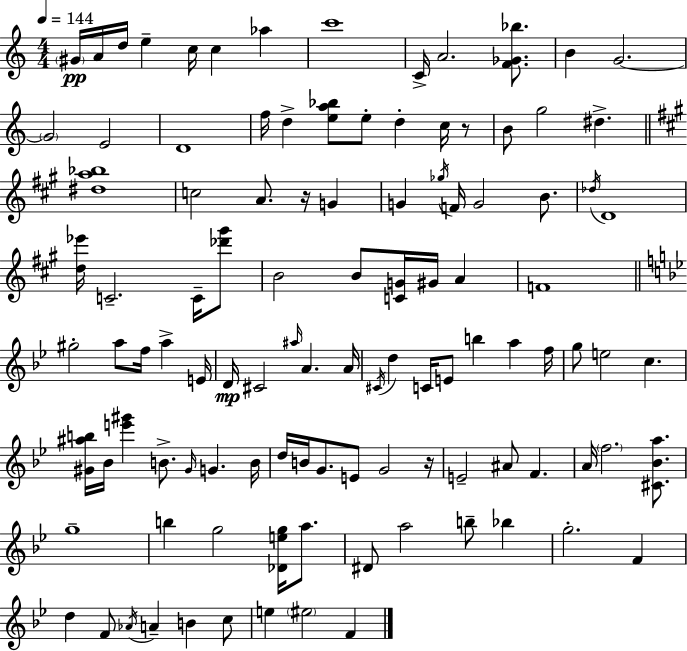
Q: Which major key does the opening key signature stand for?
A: C major